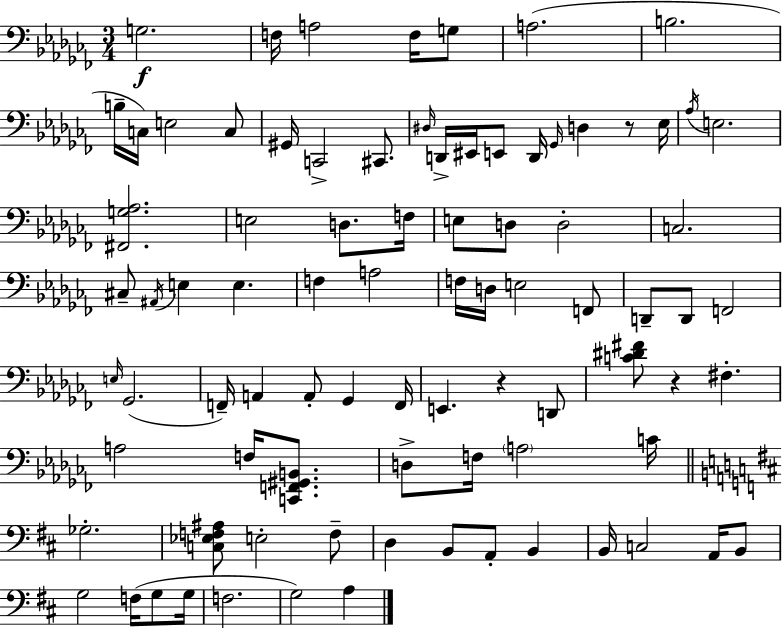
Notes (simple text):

G3/h. F3/s A3/h F3/s G3/e A3/h. B3/h. B3/s C3/s E3/h C3/e G#2/s C2/h C#2/e. {D#3/s} D2/s E#2/s E2/e D2/s {Gb2/s} D3/q R/e Eb3/s {Ab3/s} E3/h. [F#2,G3,Ab3]/h. E3/h D3/e. F3/s E3/e D3/e D3/h C3/h. C#3/e {A#2/s} E3/q E3/q. F3/q A3/h F3/s D3/s E3/h F2/e D2/e D2/e F2/h {E3/s} Gb2/h. F2/s A2/q A2/e Gb2/q F2/s E2/q. R/q D2/e [C4,D#4,F#4]/e R/q F#3/q. A3/h F3/s [C2,F2,G#2,B2]/e. D3/e F3/s A3/h C4/s Gb3/h. [C3,Eb3,F3,A#3]/e E3/h F3/e D3/q B2/e A2/e B2/q B2/s C3/h A2/s B2/e G3/h F3/s G3/e G3/s F3/h. G3/h A3/q